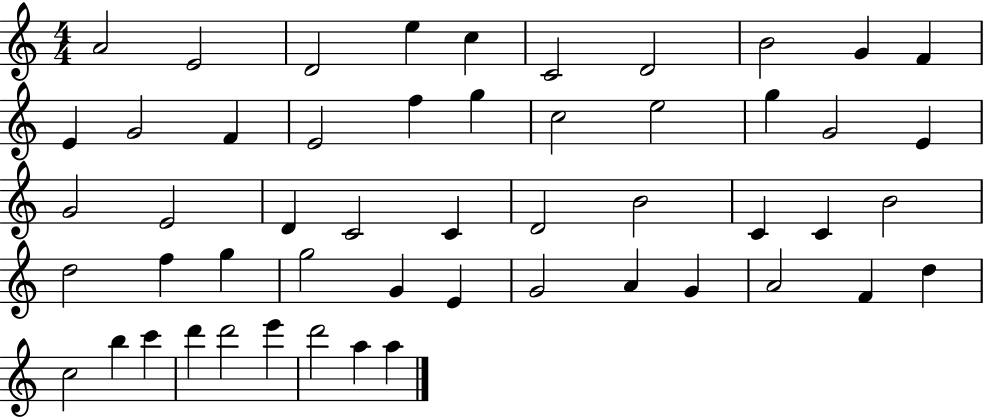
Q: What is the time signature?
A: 4/4